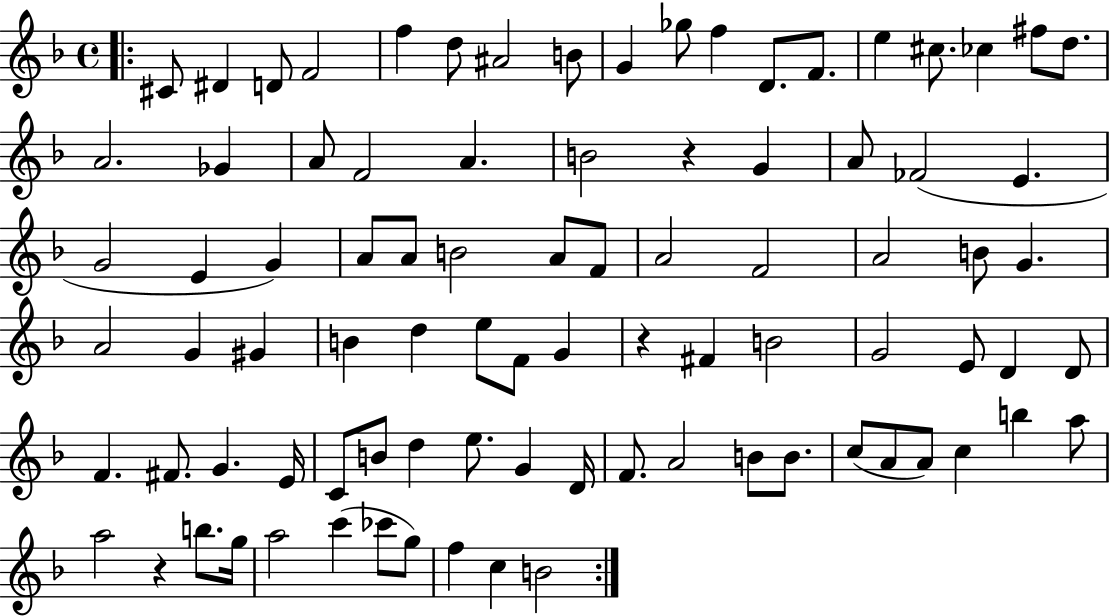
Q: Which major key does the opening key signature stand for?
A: F major